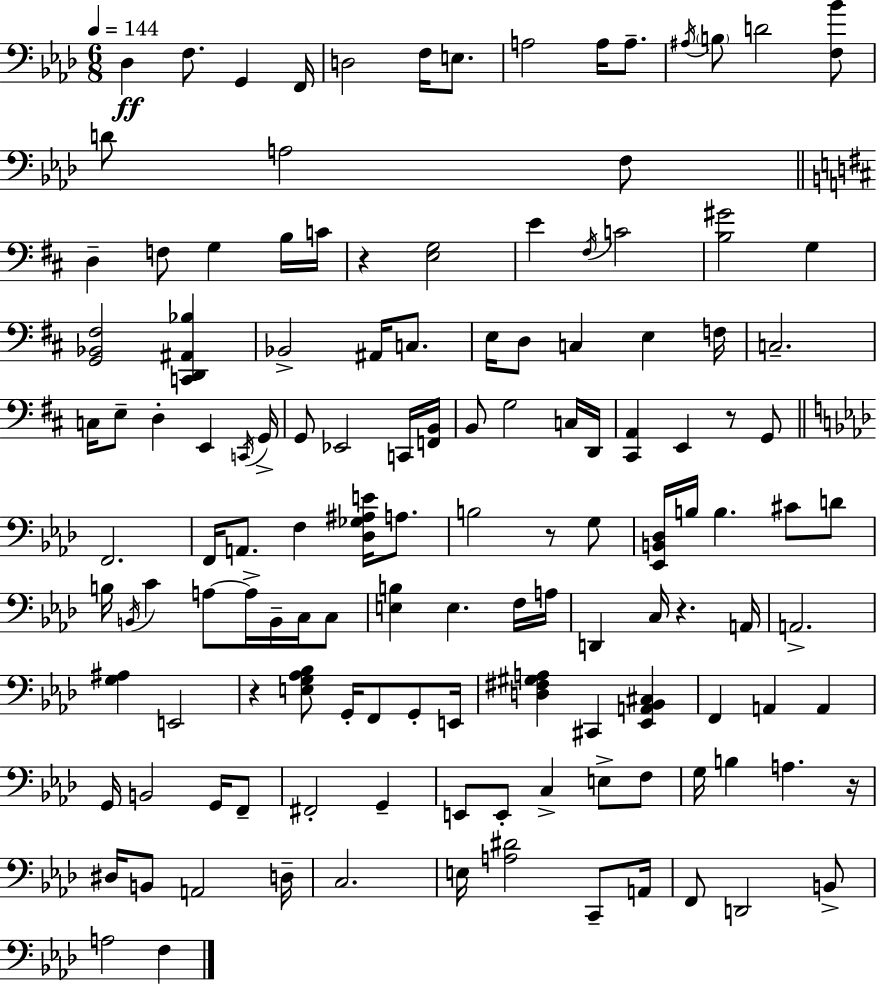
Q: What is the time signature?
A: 6/8